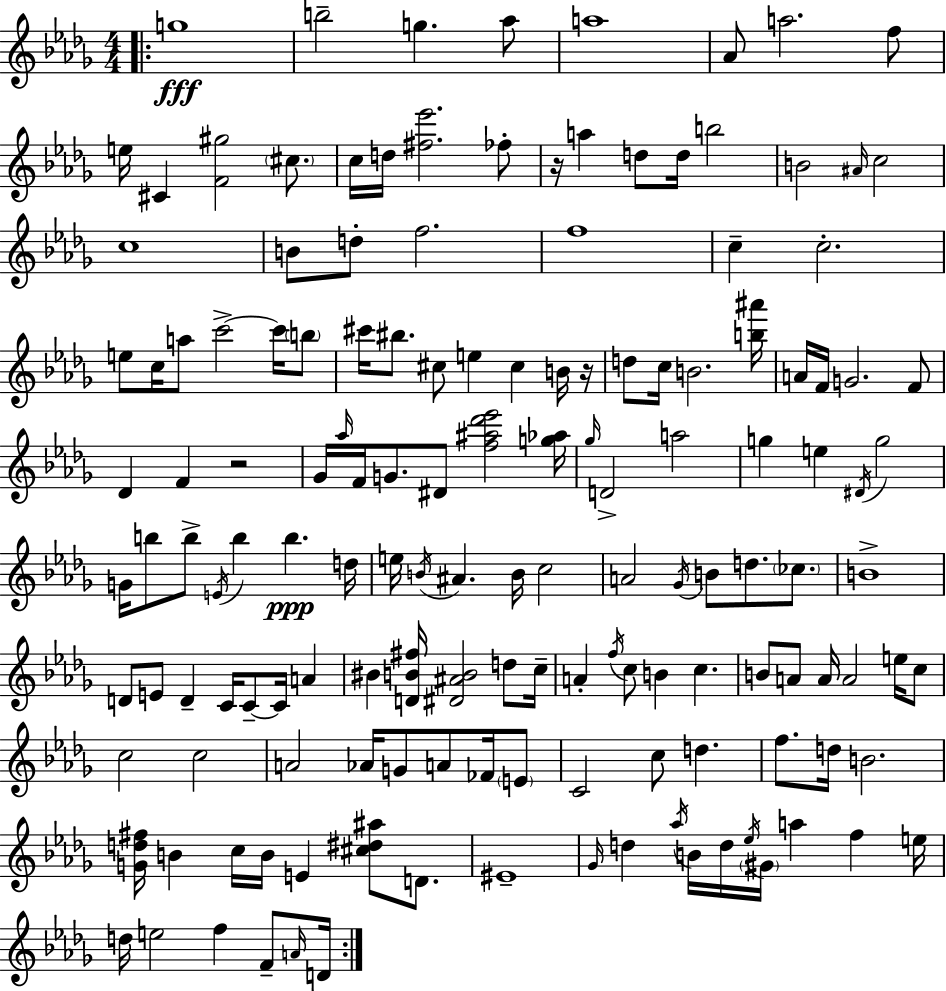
G5/w B5/h G5/q. Ab5/e A5/w Ab4/e A5/h. F5/e E5/s C#4/q [F4,G#5]/h C#5/e. C5/s D5/s [F#5,Eb6]/h. Fb5/e R/s A5/q D5/e D5/s B5/h B4/h {A#4/s} C5/h C5/w B4/e D5/e F5/h. F5/w C5/q C5/h. E5/e C5/s A5/e C6/h C6/s B5/e C#6/s B#5/e. C#5/e E5/q C#5/q B4/s R/s D5/e C5/s B4/h. [B5,A#6]/s A4/s F4/s G4/h. F4/e Db4/q F4/q R/h Gb4/s {Ab5/s} F4/s G4/e. D#4/e [F5,A#5,Db6,Eb6]/h [G5,Ab5]/s {Gb5/s} D4/h A5/h G5/q E5/q {D#4/s} G5/h G4/s B5/e B5/e {E4/s} B5/q B5/q. D5/s E5/s {B4/s} A#4/q. B4/s C5/h A4/h {Gb4/s} B4/e D5/e. Cb5/e. B4/w D4/e E4/e D4/q C4/s C4/e C4/s A4/q B#4/q [D4,B4,F#5]/s [D#4,A#4,B4]/h D5/e C5/s A4/q {F5/s} C5/e B4/q C5/q. B4/e A4/e A4/s A4/h E5/s C5/e C5/h C5/h A4/h Ab4/s G4/e A4/e Fb4/s E4/e C4/h C5/e D5/q. F5/e. D5/s B4/h. [G4,D5,F#5]/s B4/q C5/s B4/s E4/q [C#5,D#5,A#5]/e D4/e. E#4/w {Gb4/s} D5/q {Ab5/s} B4/s D5/s {Eb5/s} G#4/s A5/q F5/q E5/s D5/s E5/h F5/q F4/e {A4/s} D4/s